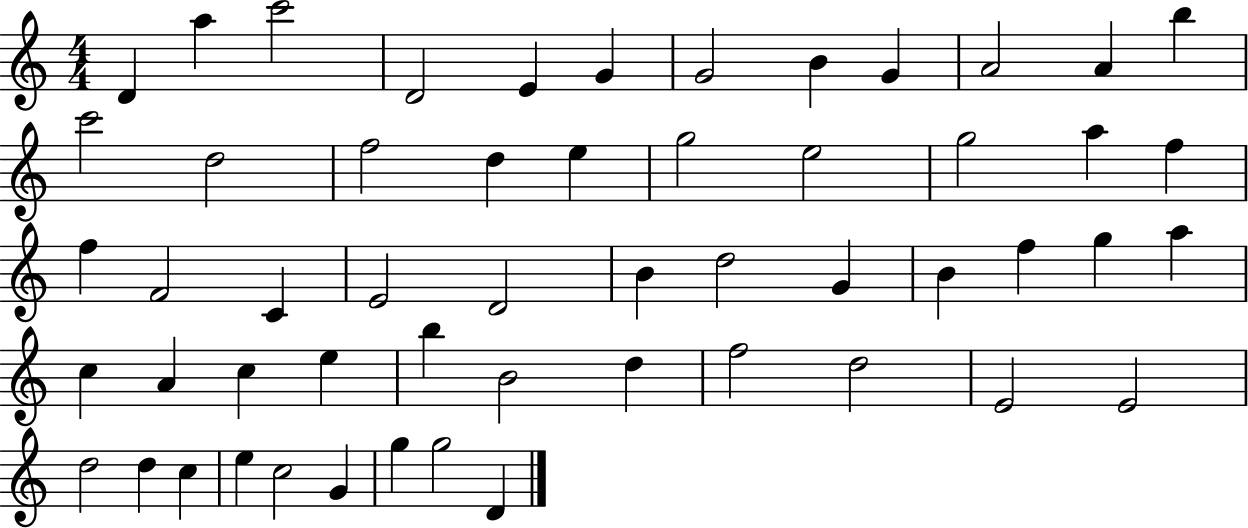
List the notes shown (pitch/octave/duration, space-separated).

D4/q A5/q C6/h D4/h E4/q G4/q G4/h B4/q G4/q A4/h A4/q B5/q C6/h D5/h F5/h D5/q E5/q G5/h E5/h G5/h A5/q F5/q F5/q F4/h C4/q E4/h D4/h B4/q D5/h G4/q B4/q F5/q G5/q A5/q C5/q A4/q C5/q E5/q B5/q B4/h D5/q F5/h D5/h E4/h E4/h D5/h D5/q C5/q E5/q C5/h G4/q G5/q G5/h D4/q